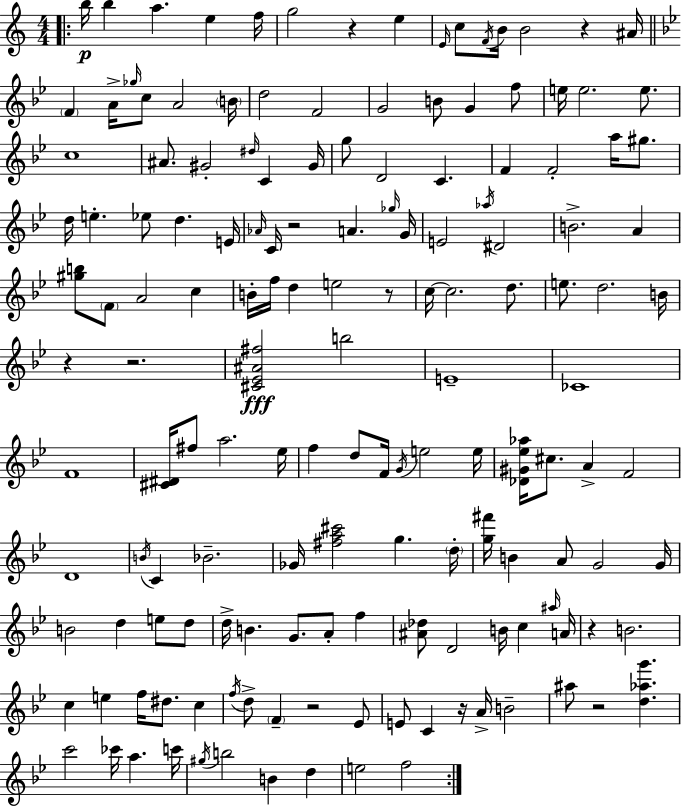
{
  \clef treble
  \numericTimeSignature
  \time 4/4
  \key c \major
  \repeat volta 2 { \bar ".|:" b''16\p b''4 a''4. e''4 f''16 | g''2 r4 e''4 | \grace { e'16 } c''8 \acciaccatura { f'16 } b'16 b'2 r4 ais'16 | \bar "||" \break \key g \minor \parenthesize f'4 a'16-> \grace { ges''16 } c''8 a'2 \parenthesize b'16 | d''2 f'2 | g'2 b'8 g'4 f''8 | e''16 e''2. e''8. | \break c''1 | ais'8. gis'2-. \grace { dis''16 } c'4 gis'16 | g''8 d'2 c'4. | f'4 f'2-. a''16 gis''8. | \break d''16 e''4.-. ees''8 d''4. e'16 | \grace { aes'16 } c'16 r2 a'4. \grace { ges''16 } g'16 | e'2 \acciaccatura { aes''16 } dis'2 | b'2.-> a'4 | \break <gis'' b''>8 \parenthesize f'8 a'2 c''4 | b'16-. f''16 d''4 e''2 r8 | c''16~ c''2. d''8. | e''8. d''2. b'16 | \break r4 r2. | <cis' ees' ais' fis''>2\fff b''2 | e'1-- | ces'1 | \break f'1 | <cis' dis'>16 fis''8 a''2. ees''16 | f''4 d''8 f'16 \acciaccatura { g'16 } e''2 e''16 | <des' gis' ees'' aes''>16 cis''8. a'4-> f'2 | \break d'1 | \acciaccatura { b'16 } c'4 bes'2.-- | ges'16 <fis'' a'' cis'''>2 g''4. \parenthesize d''16-. | <g'' fis'''>16 b'4 a'8 g'2 g'16 | \break b'2 d''4 e''8 d''8 | d''16-> b'4. g'8. a'8-. f''4 | <ais' des''>8 d'2 b'16 c''4 \grace { ais''16 } a'16 | r4 b'2. | \break c''4 e''4 f''16 dis''8. c''4 | \acciaccatura { f''16 } d''8-> \parenthesize f'4-- r2 ees'8 | e'8 c'4 r16 a'16-> b'2-- | ais''8 r2 <d'' aes'' g'''>4. | \break c'''2 ces'''16 a''4. c'''16 | \acciaccatura { gis''16 } b''2 b'4 d''4 | e''2 f''2 | }
}